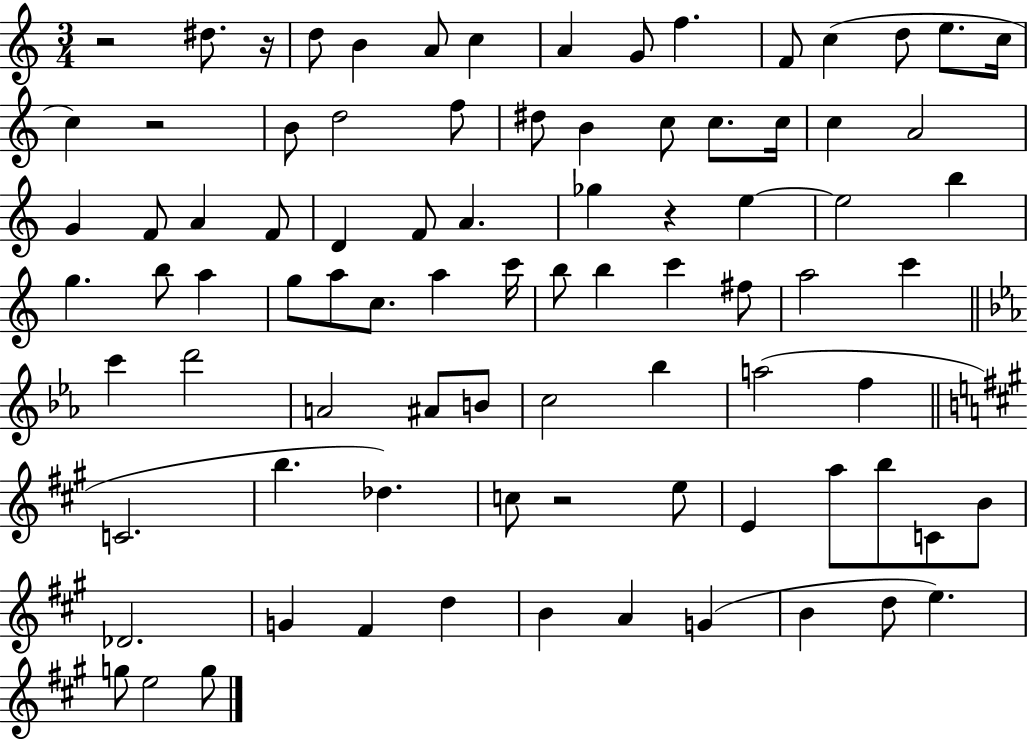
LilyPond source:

{
  \clef treble
  \numericTimeSignature
  \time 3/4
  \key c \major
  r2 dis''8. r16 | d''8 b'4 a'8 c''4 | a'4 g'8 f''4. | f'8 c''4( d''8 e''8. c''16 | \break c''4) r2 | b'8 d''2 f''8 | dis''8 b'4 c''8 c''8. c''16 | c''4 a'2 | \break g'4 f'8 a'4 f'8 | d'4 f'8 a'4. | ges''4 r4 e''4~ | e''2 b''4 | \break g''4. b''8 a''4 | g''8 a''8 c''8. a''4 c'''16 | b''8 b''4 c'''4 fis''8 | a''2 c'''4 | \break \bar "||" \break \key ees \major c'''4 d'''2 | a'2 ais'8 b'8 | c''2 bes''4 | a''2( f''4 | \break \bar "||" \break \key a \major c'2. | b''4. des''4.) | c''8 r2 e''8 | e'4 a''8 b''8 c'8 b'8 | \break des'2. | g'4 fis'4 d''4 | b'4 a'4 g'4( | b'4 d''8 e''4.) | \break g''8 e''2 g''8 | \bar "|."
}